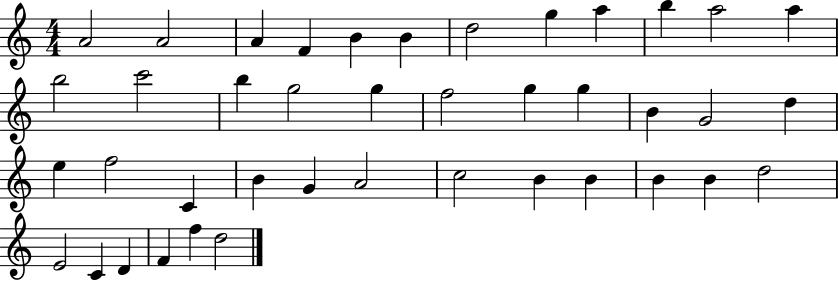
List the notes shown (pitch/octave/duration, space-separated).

A4/h A4/h A4/q F4/q B4/q B4/q D5/h G5/q A5/q B5/q A5/h A5/q B5/h C6/h B5/q G5/h G5/q F5/h G5/q G5/q B4/q G4/h D5/q E5/q F5/h C4/q B4/q G4/q A4/h C5/h B4/q B4/q B4/q B4/q D5/h E4/h C4/q D4/q F4/q F5/q D5/h